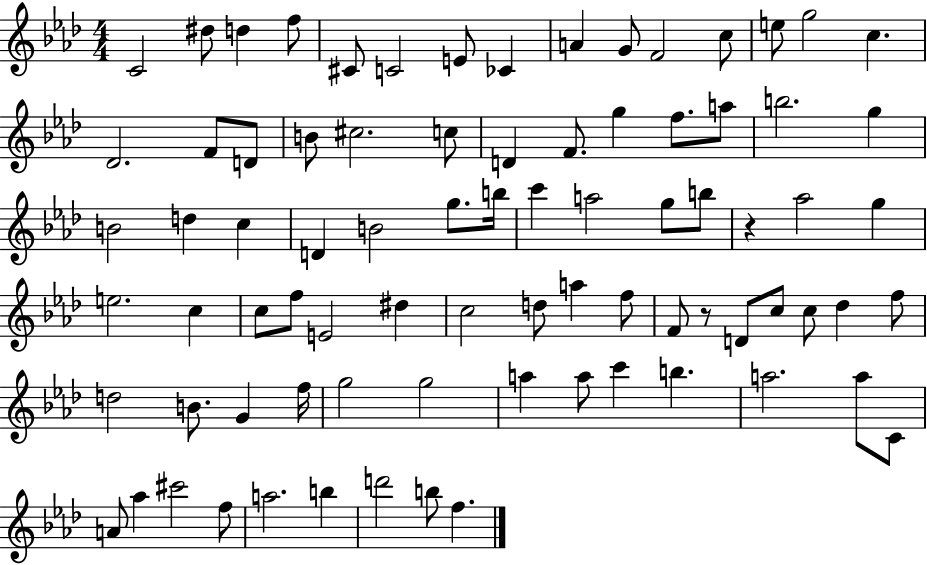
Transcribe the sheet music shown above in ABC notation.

X:1
T:
M:4/4
L:1/8
K:Ab
C4 ^d =d2 f | ^C =C4 =E _C2 | =A2 G F4 c | =e g4 c3 |
D6 F =D | =B ^c6 =c | =D2 F3/2 g2 f3/2 =a | =b6 g2 |
=B4 =d2 c2 | =D2 =B4 g3/2 =b/2 | c'2 =a4 g =b | z2 a4 g2 |
=e6 c2 | c f =E4 ^d2 | c4 =d =a2 f | F z =D c c _d2 f |
=d4 =B3/2 G2 f/2 | g4 g4 | =a2 =a c'2 =b3 | =a6 =a C |
=A _a2 ^c'4 f | =a6 =b2 | =d'4 =b f3 |]